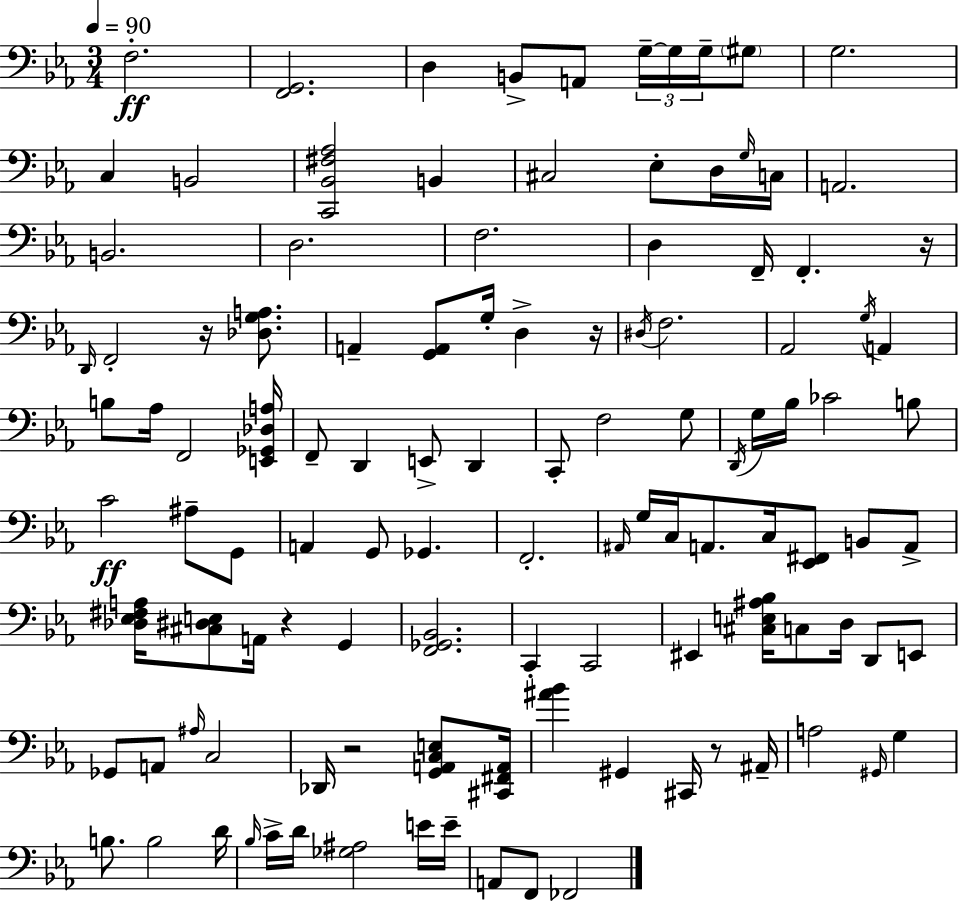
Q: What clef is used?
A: bass